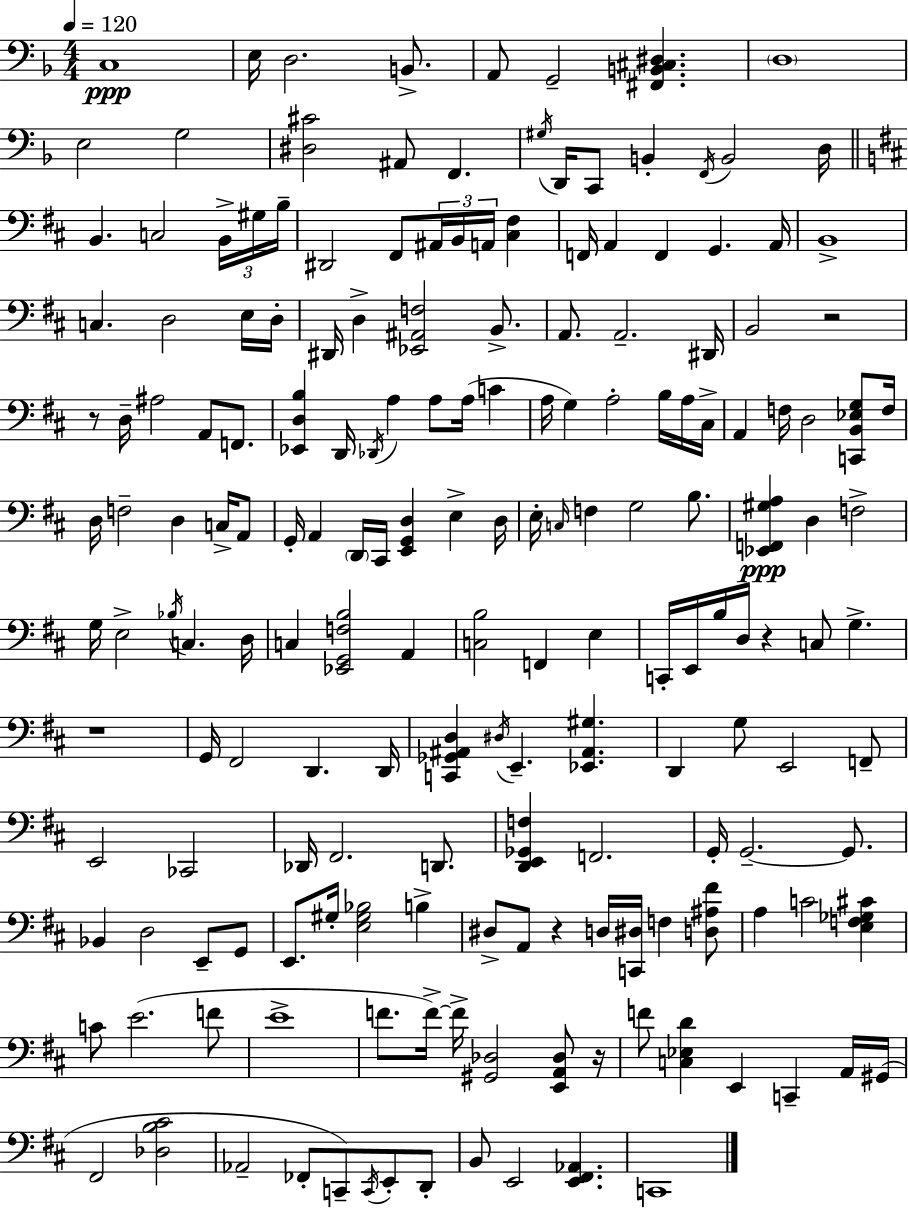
C3/w E3/s D3/h. B2/e. A2/e G2/h [F#2,B2,C#3,D#3]/q. D3/w E3/h G3/h [D#3,C#4]/h A#2/e F2/q. {G#3/s} D2/s C2/e B2/q {F2/s} B2/h D3/s B2/q. C3/h 3(B2/s G#3/s B3/s) D#2/h F#2/e 3(A#2/s B2/s A2/s) [C#3,F#3]/q F2/s A2/q F2/q G2/q. A2/s B2/w C3/q. D3/h E3/s D3/s D#2/s D3/q [Eb2,A#2,F3]/h B2/e. A2/e. A2/h. D#2/s B2/h R/h R/e D3/s A#3/h A2/e F2/e. [Eb2,D3,B3]/q D2/s {Db2/s} A3/q A3/e A3/s C4/q A3/s G3/q A3/h B3/s A3/s C#3/s A2/q F3/s D3/h [C2,B2,Eb3,G3]/e F3/s D3/s F3/h D3/q C3/s A2/e G2/s A2/q D2/s C#2/s [E2,G2,D3]/q E3/q D3/s E3/s {C3/s} F3/q G3/h B3/e. [Eb2,F2,G#3,A3]/q D3/q F3/h G3/s E3/h {Bb3/s} C3/q. D3/s C3/q [Eb2,G2,F3,B3]/h A2/q [C3,B3]/h F2/q E3/q C2/s E2/s B3/s D3/s R/q C3/e G3/q. R/w G2/s F#2/h D2/q. D2/s [C2,Gb2,A#2,D3]/q {D#3/s} E2/q. [Eb2,A#2,G#3]/q. D2/q G3/e E2/h F2/e E2/h Cb2/h Db2/s F#2/h. D2/e. [D2,E2,Gb2,F3]/q F2/h. G2/s G2/h. G2/e. Bb2/q D3/h E2/e G2/e E2/e. G#3/s [E3,G#3,Bb3]/h B3/q D#3/e A2/e R/q D3/s [C2,D#3]/s F3/q [D3,A#3,F#4]/e A3/q C4/h [E3,F3,Gb3,C#4]/q C4/e E4/h. F4/e E4/w F4/e. F4/s F4/s [G#2,Db3]/h [E2,A2,Db3]/e R/s F4/e [C3,Eb3,D4]/q E2/q C2/q A2/s G#2/s F#2/h [Db3,B3,C#4]/h Ab2/h Fb2/e C2/e {C2/s} E2/e D2/e B2/e E2/h [E2,F#2,Ab2]/q. C2/w